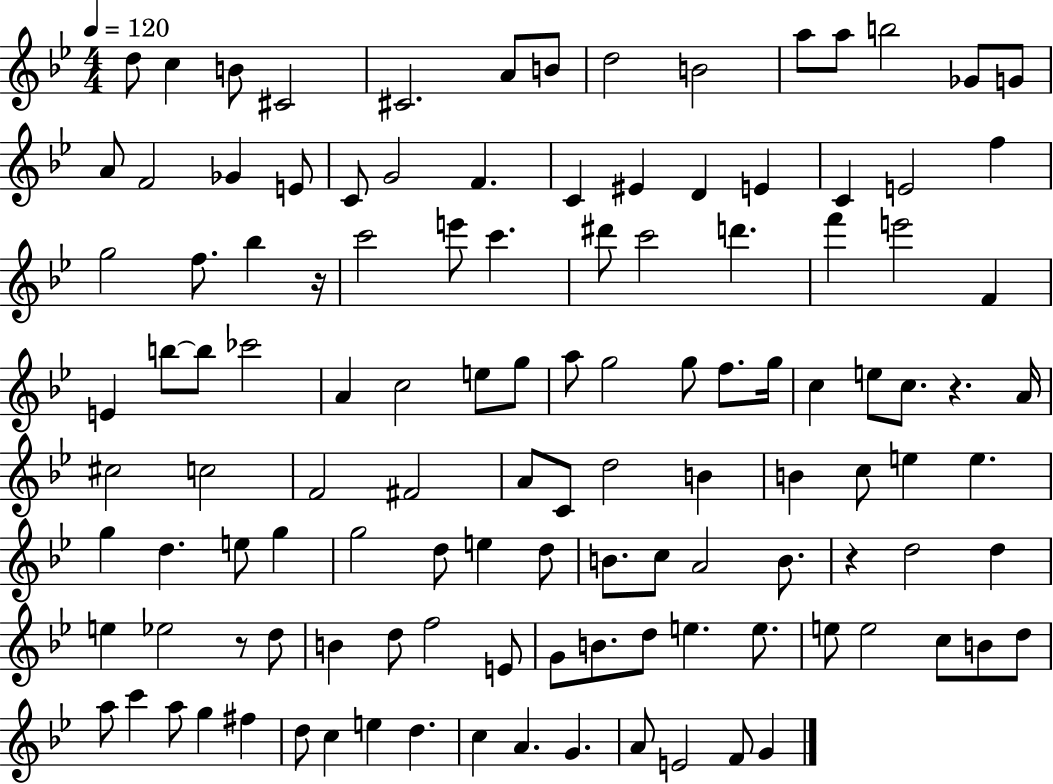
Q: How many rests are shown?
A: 4